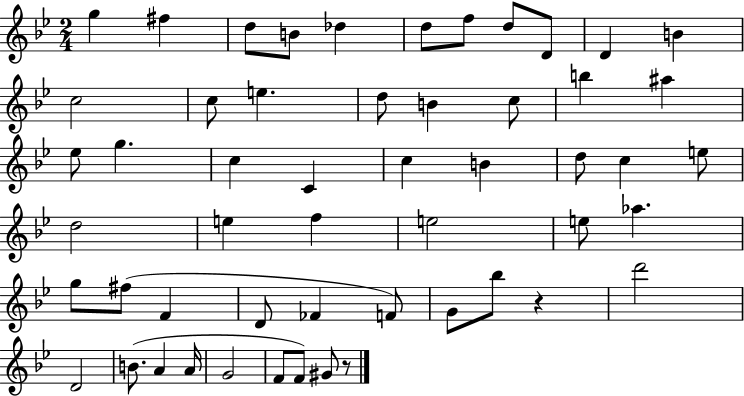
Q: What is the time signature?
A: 2/4